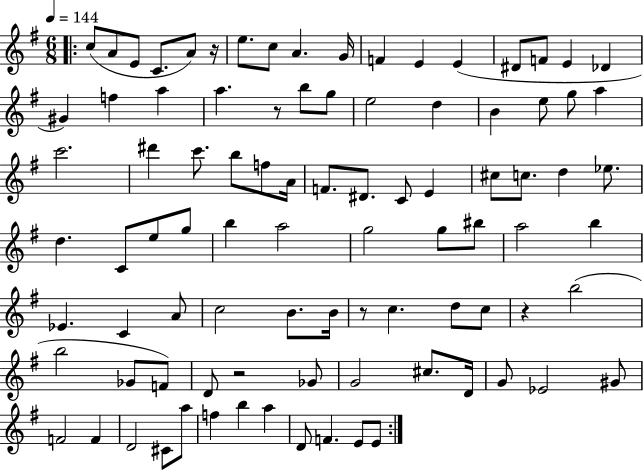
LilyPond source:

{
  \clef treble
  \numericTimeSignature
  \time 6/8
  \key g \major
  \tempo 4 = 144
  \repeat volta 2 { \bar ".|:" c''8( a'8 e'8 c'8. a'8) r16 | e''8. c''8 a'4. g'16 | f'4 e'4 e'4( | dis'8 f'8 e'4 des'4 | \break gis'4) f''4 a''4 | a''4. r8 b''8 g''8 | e''2 d''4 | b'4 e''8 g''8 a''4 | \break c'''2. | dis'''4 c'''8. b''8 f''8 a'16 | f'8. dis'8. c'8 e'4 | cis''8 c''8. d''4 ees''8. | \break d''4. c'8 e''8 g''8 | b''4 a''2 | g''2 g''8 bis''8 | a''2 b''4 | \break ees'4. c'4 a'8 | c''2 b'8. b'16 | r8 c''4. d''8 c''8 | r4 b''2( | \break b''2 ges'8 f'8) | d'8 r2 ges'8 | g'2 cis''8. d'16 | g'8 ees'2 gis'8 | \break f'2 f'4 | d'2 cis'8 a''8 | f''4 b''4 a''4 | d'8 f'4. e'8 e'8 | \break }
}